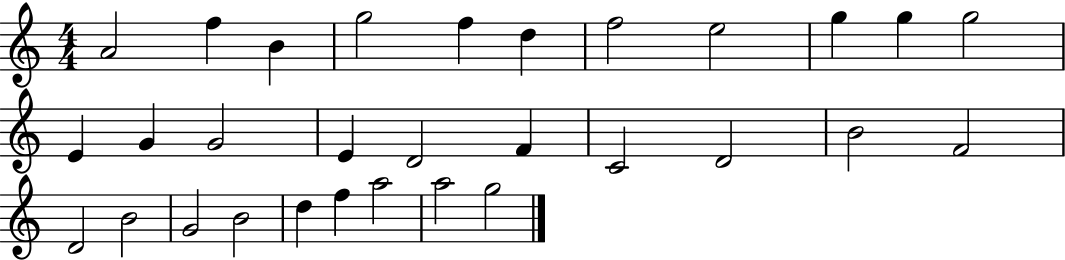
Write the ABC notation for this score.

X:1
T:
M:4/4
L:1/8
K:C
A4 f2 B2 | g4 f2 d2 | f4 e4 | g2 g2 g4 |
E2 G2 G4 | E2 D4 F2 | C4 D4 | B4 F4 |
D4 B4 | G4 B4 | d2 f2 a4 | a4 g4 |]